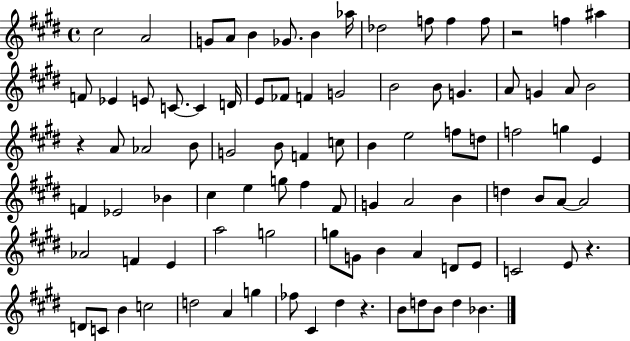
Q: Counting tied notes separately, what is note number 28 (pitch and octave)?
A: A4